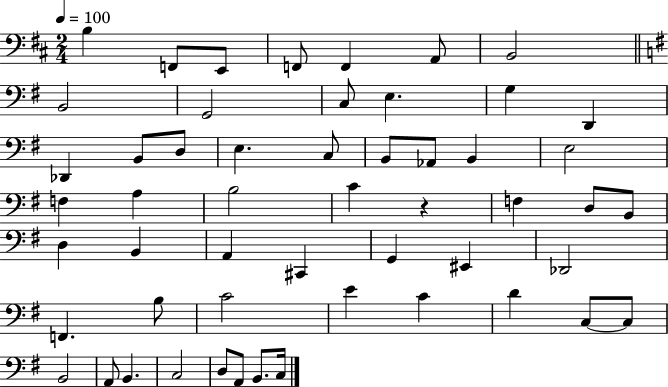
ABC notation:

X:1
T:
M:2/4
L:1/8
Q:1/4=100
K:D clef=bass
B,2 =F,, E,, | =F,, =F,,2 A,, | B,,4 ||
K:G clef=bass
B,,4 | G,,4 | C, E,3 | G,2 D,,2 |
_D,,2 B,, =D, | E,3 C, | B,, _A,, B,,2 | E,4 |
=F,2 A,2 | B,4 | C2 z2 | =F,2 D, B,, |
D,2 B,,2 | A,,2 ^C,,2 | G,,2 ^E,,2 | _D,,4 |
=F,,3 B, | C4 | E2 C2 | D2 C,- C, |
B,,4 | A,, B,,3 | C,4 | D, A,, B,,3/2 C,/2 |]